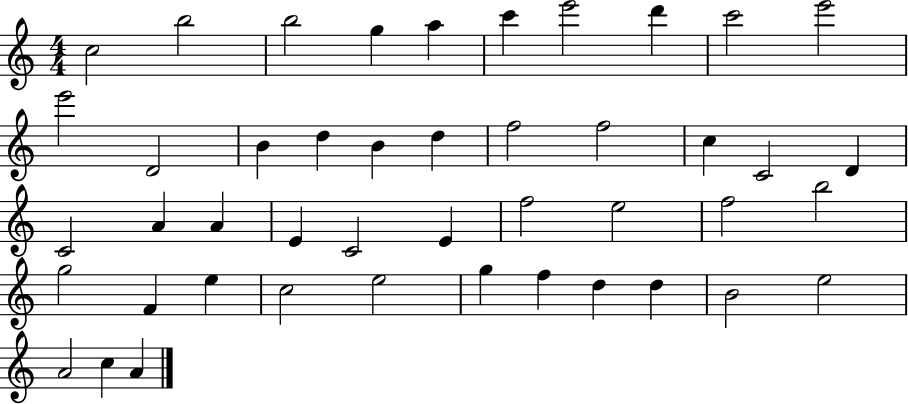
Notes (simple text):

C5/h B5/h B5/h G5/q A5/q C6/q E6/h D6/q C6/h E6/h E6/h D4/h B4/q D5/q B4/q D5/q F5/h F5/h C5/q C4/h D4/q C4/h A4/q A4/q E4/q C4/h E4/q F5/h E5/h F5/h B5/h G5/h F4/q E5/q C5/h E5/h G5/q F5/q D5/q D5/q B4/h E5/h A4/h C5/q A4/q